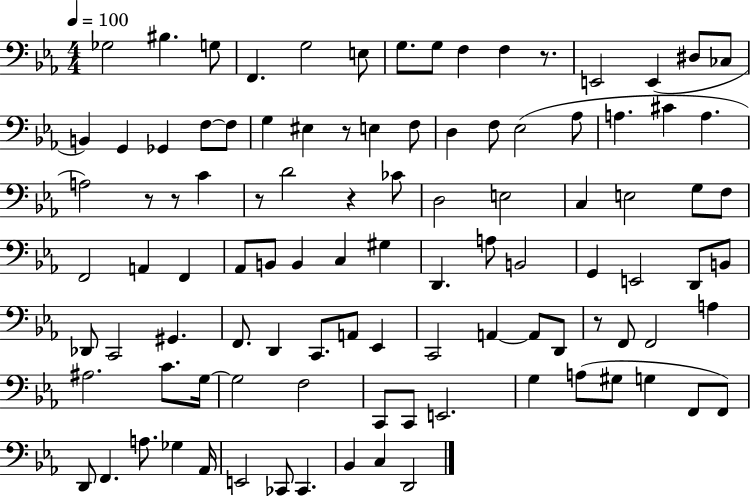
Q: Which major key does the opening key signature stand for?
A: Eb major